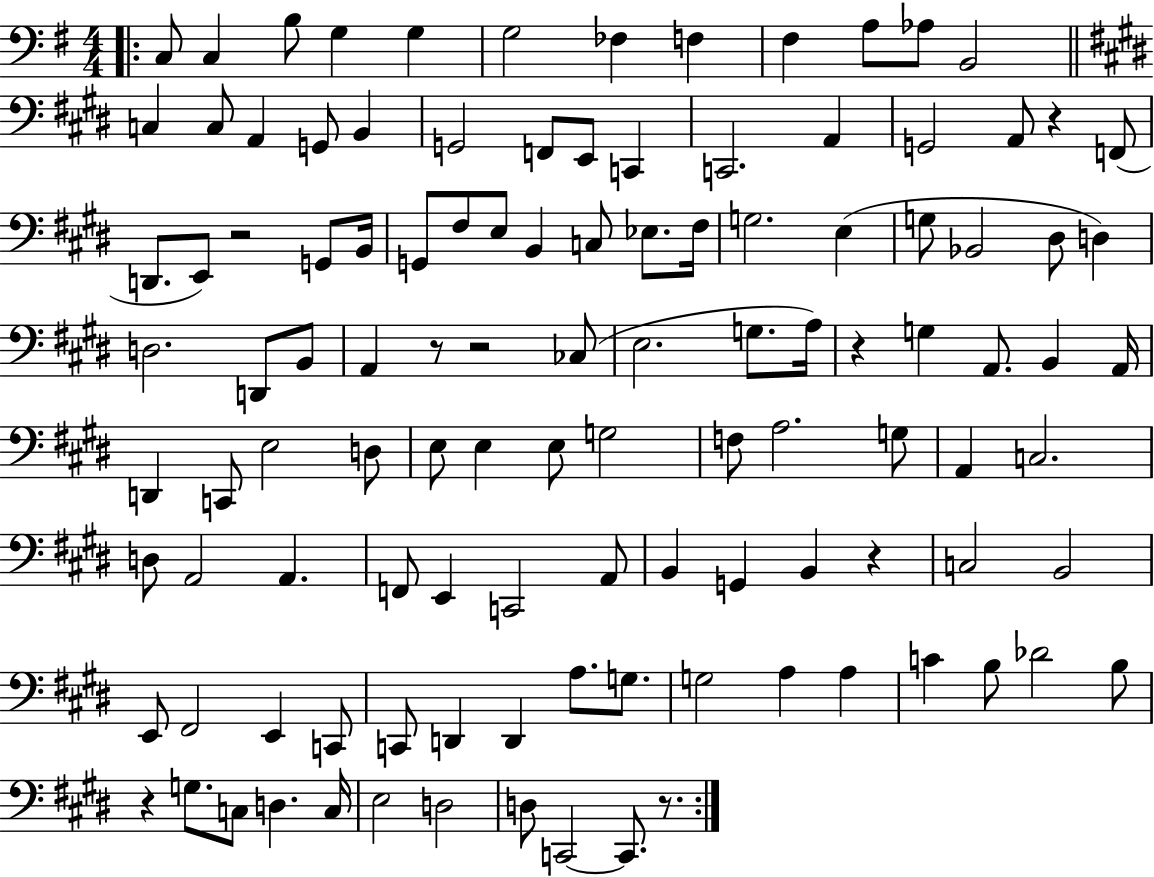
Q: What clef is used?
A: bass